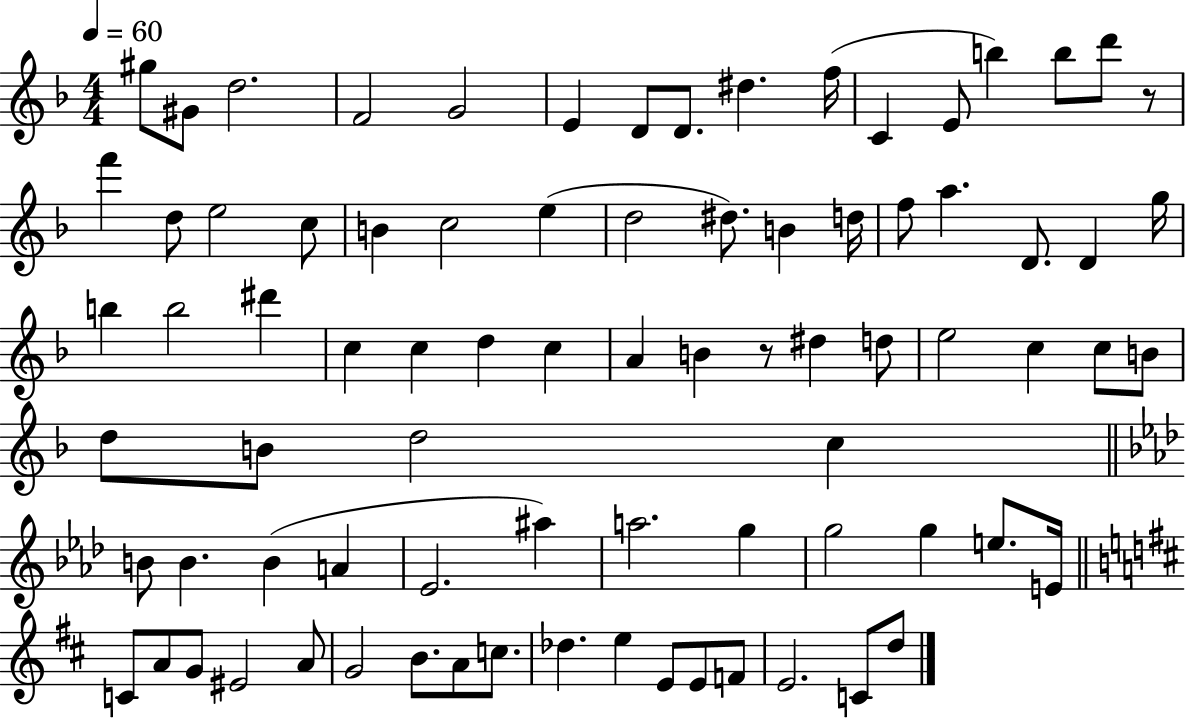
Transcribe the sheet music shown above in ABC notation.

X:1
T:
M:4/4
L:1/8
Q:1/4=60
K:F
^g ^G d6 | F4 G4 | E2 D D3/2 ^d3 (f/2 | C2 E =b2) =b d' z |
f'2 d e4 c | =B2 c4 (e2 | d4 ^d3/2) =B2 =d/2 | f a3 D3/2 D2 g/2 |
=b2 =b4 ^d'2 | c2 c2 d2 c2 | A2 =B2 z ^d2 =d | e4 c2 c =B |
d =B d4 c2 ||
K:Fm
=B =B3 (=B2 =A2 | E6 ^a2) | =a6 g2 | g4 g2 =e3/2 =E/2 ||
K:D
=C A G ^E4 A | G4 B3/2 A =c3/2 | _d3 e2 E E =F | E6 =C d |]